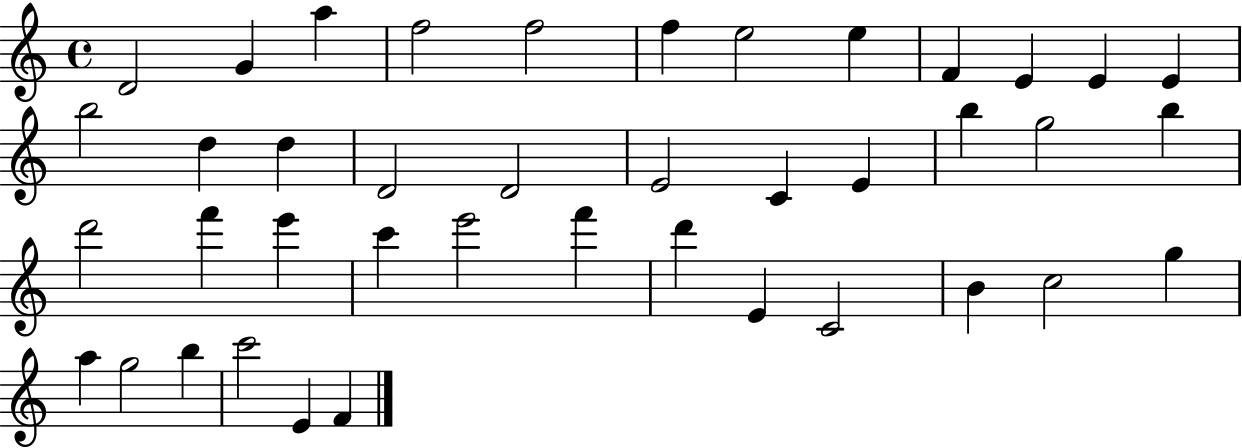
D4/h G4/q A5/q F5/h F5/h F5/q E5/h E5/q F4/q E4/q E4/q E4/q B5/h D5/q D5/q D4/h D4/h E4/h C4/q E4/q B5/q G5/h B5/q D6/h F6/q E6/q C6/q E6/h F6/q D6/q E4/q C4/h B4/q C5/h G5/q A5/q G5/h B5/q C6/h E4/q F4/q